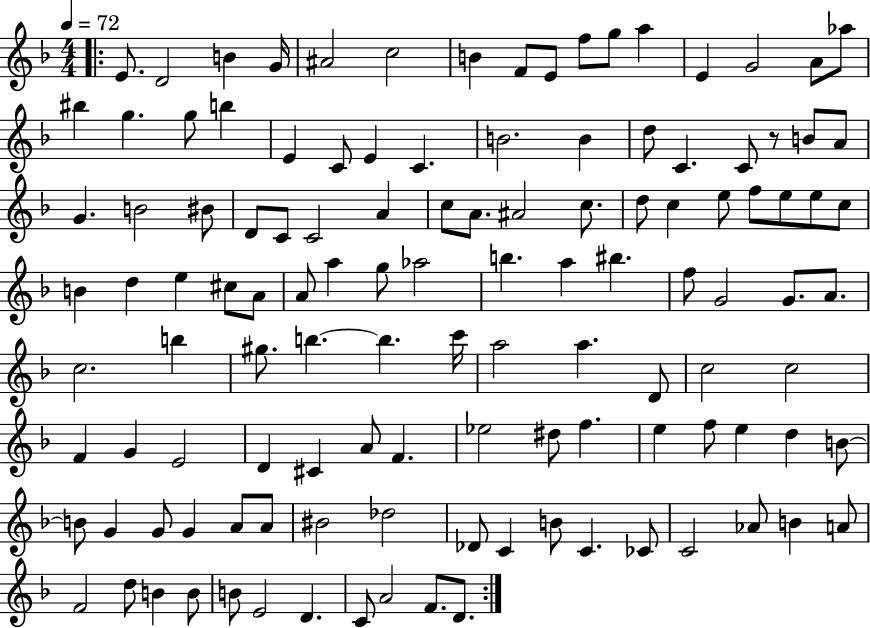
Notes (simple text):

E4/e. D4/h B4/q G4/s A#4/h C5/h B4/q F4/e E4/e F5/e G5/e A5/q E4/q G4/h A4/e Ab5/e B#5/q G5/q. G5/e B5/q E4/q C4/e E4/q C4/q. B4/h. B4/q D5/e C4/q. C4/e R/e B4/e A4/e G4/q. B4/h B#4/e D4/e C4/e C4/h A4/q C5/e A4/e. A#4/h C5/e. D5/e C5/q E5/e F5/e E5/e E5/e C5/e B4/q D5/q E5/q C#5/e A4/e A4/e A5/q G5/e Ab5/h B5/q. A5/q B#5/q. F5/e G4/h G4/e. A4/e. C5/h. B5/q G#5/e. B5/q. B5/q. C6/s A5/h A5/q. D4/e C5/h C5/h F4/q G4/q E4/h D4/q C#4/q A4/e F4/q. Eb5/h D#5/e F5/q. E5/q F5/e E5/q D5/q B4/e B4/e G4/q G4/e G4/q A4/e A4/e B#4/h Db5/h Db4/e C4/q B4/e C4/q. Cb4/e C4/h Ab4/e B4/q A4/e F4/h D5/e B4/q B4/e B4/e E4/h D4/q. C4/e A4/h F4/e. D4/e.